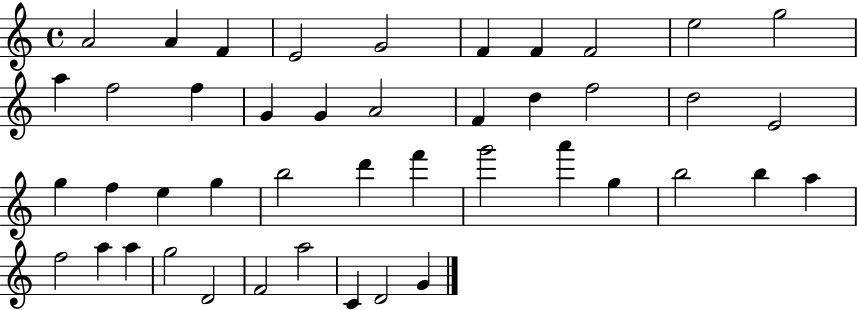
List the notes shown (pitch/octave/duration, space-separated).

A4/h A4/q F4/q E4/h G4/h F4/q F4/q F4/h E5/h G5/h A5/q F5/h F5/q G4/q G4/q A4/h F4/q D5/q F5/h D5/h E4/h G5/q F5/q E5/q G5/q B5/h D6/q F6/q G6/h A6/q G5/q B5/h B5/q A5/q F5/h A5/q A5/q G5/h D4/h F4/h A5/h C4/q D4/h G4/q